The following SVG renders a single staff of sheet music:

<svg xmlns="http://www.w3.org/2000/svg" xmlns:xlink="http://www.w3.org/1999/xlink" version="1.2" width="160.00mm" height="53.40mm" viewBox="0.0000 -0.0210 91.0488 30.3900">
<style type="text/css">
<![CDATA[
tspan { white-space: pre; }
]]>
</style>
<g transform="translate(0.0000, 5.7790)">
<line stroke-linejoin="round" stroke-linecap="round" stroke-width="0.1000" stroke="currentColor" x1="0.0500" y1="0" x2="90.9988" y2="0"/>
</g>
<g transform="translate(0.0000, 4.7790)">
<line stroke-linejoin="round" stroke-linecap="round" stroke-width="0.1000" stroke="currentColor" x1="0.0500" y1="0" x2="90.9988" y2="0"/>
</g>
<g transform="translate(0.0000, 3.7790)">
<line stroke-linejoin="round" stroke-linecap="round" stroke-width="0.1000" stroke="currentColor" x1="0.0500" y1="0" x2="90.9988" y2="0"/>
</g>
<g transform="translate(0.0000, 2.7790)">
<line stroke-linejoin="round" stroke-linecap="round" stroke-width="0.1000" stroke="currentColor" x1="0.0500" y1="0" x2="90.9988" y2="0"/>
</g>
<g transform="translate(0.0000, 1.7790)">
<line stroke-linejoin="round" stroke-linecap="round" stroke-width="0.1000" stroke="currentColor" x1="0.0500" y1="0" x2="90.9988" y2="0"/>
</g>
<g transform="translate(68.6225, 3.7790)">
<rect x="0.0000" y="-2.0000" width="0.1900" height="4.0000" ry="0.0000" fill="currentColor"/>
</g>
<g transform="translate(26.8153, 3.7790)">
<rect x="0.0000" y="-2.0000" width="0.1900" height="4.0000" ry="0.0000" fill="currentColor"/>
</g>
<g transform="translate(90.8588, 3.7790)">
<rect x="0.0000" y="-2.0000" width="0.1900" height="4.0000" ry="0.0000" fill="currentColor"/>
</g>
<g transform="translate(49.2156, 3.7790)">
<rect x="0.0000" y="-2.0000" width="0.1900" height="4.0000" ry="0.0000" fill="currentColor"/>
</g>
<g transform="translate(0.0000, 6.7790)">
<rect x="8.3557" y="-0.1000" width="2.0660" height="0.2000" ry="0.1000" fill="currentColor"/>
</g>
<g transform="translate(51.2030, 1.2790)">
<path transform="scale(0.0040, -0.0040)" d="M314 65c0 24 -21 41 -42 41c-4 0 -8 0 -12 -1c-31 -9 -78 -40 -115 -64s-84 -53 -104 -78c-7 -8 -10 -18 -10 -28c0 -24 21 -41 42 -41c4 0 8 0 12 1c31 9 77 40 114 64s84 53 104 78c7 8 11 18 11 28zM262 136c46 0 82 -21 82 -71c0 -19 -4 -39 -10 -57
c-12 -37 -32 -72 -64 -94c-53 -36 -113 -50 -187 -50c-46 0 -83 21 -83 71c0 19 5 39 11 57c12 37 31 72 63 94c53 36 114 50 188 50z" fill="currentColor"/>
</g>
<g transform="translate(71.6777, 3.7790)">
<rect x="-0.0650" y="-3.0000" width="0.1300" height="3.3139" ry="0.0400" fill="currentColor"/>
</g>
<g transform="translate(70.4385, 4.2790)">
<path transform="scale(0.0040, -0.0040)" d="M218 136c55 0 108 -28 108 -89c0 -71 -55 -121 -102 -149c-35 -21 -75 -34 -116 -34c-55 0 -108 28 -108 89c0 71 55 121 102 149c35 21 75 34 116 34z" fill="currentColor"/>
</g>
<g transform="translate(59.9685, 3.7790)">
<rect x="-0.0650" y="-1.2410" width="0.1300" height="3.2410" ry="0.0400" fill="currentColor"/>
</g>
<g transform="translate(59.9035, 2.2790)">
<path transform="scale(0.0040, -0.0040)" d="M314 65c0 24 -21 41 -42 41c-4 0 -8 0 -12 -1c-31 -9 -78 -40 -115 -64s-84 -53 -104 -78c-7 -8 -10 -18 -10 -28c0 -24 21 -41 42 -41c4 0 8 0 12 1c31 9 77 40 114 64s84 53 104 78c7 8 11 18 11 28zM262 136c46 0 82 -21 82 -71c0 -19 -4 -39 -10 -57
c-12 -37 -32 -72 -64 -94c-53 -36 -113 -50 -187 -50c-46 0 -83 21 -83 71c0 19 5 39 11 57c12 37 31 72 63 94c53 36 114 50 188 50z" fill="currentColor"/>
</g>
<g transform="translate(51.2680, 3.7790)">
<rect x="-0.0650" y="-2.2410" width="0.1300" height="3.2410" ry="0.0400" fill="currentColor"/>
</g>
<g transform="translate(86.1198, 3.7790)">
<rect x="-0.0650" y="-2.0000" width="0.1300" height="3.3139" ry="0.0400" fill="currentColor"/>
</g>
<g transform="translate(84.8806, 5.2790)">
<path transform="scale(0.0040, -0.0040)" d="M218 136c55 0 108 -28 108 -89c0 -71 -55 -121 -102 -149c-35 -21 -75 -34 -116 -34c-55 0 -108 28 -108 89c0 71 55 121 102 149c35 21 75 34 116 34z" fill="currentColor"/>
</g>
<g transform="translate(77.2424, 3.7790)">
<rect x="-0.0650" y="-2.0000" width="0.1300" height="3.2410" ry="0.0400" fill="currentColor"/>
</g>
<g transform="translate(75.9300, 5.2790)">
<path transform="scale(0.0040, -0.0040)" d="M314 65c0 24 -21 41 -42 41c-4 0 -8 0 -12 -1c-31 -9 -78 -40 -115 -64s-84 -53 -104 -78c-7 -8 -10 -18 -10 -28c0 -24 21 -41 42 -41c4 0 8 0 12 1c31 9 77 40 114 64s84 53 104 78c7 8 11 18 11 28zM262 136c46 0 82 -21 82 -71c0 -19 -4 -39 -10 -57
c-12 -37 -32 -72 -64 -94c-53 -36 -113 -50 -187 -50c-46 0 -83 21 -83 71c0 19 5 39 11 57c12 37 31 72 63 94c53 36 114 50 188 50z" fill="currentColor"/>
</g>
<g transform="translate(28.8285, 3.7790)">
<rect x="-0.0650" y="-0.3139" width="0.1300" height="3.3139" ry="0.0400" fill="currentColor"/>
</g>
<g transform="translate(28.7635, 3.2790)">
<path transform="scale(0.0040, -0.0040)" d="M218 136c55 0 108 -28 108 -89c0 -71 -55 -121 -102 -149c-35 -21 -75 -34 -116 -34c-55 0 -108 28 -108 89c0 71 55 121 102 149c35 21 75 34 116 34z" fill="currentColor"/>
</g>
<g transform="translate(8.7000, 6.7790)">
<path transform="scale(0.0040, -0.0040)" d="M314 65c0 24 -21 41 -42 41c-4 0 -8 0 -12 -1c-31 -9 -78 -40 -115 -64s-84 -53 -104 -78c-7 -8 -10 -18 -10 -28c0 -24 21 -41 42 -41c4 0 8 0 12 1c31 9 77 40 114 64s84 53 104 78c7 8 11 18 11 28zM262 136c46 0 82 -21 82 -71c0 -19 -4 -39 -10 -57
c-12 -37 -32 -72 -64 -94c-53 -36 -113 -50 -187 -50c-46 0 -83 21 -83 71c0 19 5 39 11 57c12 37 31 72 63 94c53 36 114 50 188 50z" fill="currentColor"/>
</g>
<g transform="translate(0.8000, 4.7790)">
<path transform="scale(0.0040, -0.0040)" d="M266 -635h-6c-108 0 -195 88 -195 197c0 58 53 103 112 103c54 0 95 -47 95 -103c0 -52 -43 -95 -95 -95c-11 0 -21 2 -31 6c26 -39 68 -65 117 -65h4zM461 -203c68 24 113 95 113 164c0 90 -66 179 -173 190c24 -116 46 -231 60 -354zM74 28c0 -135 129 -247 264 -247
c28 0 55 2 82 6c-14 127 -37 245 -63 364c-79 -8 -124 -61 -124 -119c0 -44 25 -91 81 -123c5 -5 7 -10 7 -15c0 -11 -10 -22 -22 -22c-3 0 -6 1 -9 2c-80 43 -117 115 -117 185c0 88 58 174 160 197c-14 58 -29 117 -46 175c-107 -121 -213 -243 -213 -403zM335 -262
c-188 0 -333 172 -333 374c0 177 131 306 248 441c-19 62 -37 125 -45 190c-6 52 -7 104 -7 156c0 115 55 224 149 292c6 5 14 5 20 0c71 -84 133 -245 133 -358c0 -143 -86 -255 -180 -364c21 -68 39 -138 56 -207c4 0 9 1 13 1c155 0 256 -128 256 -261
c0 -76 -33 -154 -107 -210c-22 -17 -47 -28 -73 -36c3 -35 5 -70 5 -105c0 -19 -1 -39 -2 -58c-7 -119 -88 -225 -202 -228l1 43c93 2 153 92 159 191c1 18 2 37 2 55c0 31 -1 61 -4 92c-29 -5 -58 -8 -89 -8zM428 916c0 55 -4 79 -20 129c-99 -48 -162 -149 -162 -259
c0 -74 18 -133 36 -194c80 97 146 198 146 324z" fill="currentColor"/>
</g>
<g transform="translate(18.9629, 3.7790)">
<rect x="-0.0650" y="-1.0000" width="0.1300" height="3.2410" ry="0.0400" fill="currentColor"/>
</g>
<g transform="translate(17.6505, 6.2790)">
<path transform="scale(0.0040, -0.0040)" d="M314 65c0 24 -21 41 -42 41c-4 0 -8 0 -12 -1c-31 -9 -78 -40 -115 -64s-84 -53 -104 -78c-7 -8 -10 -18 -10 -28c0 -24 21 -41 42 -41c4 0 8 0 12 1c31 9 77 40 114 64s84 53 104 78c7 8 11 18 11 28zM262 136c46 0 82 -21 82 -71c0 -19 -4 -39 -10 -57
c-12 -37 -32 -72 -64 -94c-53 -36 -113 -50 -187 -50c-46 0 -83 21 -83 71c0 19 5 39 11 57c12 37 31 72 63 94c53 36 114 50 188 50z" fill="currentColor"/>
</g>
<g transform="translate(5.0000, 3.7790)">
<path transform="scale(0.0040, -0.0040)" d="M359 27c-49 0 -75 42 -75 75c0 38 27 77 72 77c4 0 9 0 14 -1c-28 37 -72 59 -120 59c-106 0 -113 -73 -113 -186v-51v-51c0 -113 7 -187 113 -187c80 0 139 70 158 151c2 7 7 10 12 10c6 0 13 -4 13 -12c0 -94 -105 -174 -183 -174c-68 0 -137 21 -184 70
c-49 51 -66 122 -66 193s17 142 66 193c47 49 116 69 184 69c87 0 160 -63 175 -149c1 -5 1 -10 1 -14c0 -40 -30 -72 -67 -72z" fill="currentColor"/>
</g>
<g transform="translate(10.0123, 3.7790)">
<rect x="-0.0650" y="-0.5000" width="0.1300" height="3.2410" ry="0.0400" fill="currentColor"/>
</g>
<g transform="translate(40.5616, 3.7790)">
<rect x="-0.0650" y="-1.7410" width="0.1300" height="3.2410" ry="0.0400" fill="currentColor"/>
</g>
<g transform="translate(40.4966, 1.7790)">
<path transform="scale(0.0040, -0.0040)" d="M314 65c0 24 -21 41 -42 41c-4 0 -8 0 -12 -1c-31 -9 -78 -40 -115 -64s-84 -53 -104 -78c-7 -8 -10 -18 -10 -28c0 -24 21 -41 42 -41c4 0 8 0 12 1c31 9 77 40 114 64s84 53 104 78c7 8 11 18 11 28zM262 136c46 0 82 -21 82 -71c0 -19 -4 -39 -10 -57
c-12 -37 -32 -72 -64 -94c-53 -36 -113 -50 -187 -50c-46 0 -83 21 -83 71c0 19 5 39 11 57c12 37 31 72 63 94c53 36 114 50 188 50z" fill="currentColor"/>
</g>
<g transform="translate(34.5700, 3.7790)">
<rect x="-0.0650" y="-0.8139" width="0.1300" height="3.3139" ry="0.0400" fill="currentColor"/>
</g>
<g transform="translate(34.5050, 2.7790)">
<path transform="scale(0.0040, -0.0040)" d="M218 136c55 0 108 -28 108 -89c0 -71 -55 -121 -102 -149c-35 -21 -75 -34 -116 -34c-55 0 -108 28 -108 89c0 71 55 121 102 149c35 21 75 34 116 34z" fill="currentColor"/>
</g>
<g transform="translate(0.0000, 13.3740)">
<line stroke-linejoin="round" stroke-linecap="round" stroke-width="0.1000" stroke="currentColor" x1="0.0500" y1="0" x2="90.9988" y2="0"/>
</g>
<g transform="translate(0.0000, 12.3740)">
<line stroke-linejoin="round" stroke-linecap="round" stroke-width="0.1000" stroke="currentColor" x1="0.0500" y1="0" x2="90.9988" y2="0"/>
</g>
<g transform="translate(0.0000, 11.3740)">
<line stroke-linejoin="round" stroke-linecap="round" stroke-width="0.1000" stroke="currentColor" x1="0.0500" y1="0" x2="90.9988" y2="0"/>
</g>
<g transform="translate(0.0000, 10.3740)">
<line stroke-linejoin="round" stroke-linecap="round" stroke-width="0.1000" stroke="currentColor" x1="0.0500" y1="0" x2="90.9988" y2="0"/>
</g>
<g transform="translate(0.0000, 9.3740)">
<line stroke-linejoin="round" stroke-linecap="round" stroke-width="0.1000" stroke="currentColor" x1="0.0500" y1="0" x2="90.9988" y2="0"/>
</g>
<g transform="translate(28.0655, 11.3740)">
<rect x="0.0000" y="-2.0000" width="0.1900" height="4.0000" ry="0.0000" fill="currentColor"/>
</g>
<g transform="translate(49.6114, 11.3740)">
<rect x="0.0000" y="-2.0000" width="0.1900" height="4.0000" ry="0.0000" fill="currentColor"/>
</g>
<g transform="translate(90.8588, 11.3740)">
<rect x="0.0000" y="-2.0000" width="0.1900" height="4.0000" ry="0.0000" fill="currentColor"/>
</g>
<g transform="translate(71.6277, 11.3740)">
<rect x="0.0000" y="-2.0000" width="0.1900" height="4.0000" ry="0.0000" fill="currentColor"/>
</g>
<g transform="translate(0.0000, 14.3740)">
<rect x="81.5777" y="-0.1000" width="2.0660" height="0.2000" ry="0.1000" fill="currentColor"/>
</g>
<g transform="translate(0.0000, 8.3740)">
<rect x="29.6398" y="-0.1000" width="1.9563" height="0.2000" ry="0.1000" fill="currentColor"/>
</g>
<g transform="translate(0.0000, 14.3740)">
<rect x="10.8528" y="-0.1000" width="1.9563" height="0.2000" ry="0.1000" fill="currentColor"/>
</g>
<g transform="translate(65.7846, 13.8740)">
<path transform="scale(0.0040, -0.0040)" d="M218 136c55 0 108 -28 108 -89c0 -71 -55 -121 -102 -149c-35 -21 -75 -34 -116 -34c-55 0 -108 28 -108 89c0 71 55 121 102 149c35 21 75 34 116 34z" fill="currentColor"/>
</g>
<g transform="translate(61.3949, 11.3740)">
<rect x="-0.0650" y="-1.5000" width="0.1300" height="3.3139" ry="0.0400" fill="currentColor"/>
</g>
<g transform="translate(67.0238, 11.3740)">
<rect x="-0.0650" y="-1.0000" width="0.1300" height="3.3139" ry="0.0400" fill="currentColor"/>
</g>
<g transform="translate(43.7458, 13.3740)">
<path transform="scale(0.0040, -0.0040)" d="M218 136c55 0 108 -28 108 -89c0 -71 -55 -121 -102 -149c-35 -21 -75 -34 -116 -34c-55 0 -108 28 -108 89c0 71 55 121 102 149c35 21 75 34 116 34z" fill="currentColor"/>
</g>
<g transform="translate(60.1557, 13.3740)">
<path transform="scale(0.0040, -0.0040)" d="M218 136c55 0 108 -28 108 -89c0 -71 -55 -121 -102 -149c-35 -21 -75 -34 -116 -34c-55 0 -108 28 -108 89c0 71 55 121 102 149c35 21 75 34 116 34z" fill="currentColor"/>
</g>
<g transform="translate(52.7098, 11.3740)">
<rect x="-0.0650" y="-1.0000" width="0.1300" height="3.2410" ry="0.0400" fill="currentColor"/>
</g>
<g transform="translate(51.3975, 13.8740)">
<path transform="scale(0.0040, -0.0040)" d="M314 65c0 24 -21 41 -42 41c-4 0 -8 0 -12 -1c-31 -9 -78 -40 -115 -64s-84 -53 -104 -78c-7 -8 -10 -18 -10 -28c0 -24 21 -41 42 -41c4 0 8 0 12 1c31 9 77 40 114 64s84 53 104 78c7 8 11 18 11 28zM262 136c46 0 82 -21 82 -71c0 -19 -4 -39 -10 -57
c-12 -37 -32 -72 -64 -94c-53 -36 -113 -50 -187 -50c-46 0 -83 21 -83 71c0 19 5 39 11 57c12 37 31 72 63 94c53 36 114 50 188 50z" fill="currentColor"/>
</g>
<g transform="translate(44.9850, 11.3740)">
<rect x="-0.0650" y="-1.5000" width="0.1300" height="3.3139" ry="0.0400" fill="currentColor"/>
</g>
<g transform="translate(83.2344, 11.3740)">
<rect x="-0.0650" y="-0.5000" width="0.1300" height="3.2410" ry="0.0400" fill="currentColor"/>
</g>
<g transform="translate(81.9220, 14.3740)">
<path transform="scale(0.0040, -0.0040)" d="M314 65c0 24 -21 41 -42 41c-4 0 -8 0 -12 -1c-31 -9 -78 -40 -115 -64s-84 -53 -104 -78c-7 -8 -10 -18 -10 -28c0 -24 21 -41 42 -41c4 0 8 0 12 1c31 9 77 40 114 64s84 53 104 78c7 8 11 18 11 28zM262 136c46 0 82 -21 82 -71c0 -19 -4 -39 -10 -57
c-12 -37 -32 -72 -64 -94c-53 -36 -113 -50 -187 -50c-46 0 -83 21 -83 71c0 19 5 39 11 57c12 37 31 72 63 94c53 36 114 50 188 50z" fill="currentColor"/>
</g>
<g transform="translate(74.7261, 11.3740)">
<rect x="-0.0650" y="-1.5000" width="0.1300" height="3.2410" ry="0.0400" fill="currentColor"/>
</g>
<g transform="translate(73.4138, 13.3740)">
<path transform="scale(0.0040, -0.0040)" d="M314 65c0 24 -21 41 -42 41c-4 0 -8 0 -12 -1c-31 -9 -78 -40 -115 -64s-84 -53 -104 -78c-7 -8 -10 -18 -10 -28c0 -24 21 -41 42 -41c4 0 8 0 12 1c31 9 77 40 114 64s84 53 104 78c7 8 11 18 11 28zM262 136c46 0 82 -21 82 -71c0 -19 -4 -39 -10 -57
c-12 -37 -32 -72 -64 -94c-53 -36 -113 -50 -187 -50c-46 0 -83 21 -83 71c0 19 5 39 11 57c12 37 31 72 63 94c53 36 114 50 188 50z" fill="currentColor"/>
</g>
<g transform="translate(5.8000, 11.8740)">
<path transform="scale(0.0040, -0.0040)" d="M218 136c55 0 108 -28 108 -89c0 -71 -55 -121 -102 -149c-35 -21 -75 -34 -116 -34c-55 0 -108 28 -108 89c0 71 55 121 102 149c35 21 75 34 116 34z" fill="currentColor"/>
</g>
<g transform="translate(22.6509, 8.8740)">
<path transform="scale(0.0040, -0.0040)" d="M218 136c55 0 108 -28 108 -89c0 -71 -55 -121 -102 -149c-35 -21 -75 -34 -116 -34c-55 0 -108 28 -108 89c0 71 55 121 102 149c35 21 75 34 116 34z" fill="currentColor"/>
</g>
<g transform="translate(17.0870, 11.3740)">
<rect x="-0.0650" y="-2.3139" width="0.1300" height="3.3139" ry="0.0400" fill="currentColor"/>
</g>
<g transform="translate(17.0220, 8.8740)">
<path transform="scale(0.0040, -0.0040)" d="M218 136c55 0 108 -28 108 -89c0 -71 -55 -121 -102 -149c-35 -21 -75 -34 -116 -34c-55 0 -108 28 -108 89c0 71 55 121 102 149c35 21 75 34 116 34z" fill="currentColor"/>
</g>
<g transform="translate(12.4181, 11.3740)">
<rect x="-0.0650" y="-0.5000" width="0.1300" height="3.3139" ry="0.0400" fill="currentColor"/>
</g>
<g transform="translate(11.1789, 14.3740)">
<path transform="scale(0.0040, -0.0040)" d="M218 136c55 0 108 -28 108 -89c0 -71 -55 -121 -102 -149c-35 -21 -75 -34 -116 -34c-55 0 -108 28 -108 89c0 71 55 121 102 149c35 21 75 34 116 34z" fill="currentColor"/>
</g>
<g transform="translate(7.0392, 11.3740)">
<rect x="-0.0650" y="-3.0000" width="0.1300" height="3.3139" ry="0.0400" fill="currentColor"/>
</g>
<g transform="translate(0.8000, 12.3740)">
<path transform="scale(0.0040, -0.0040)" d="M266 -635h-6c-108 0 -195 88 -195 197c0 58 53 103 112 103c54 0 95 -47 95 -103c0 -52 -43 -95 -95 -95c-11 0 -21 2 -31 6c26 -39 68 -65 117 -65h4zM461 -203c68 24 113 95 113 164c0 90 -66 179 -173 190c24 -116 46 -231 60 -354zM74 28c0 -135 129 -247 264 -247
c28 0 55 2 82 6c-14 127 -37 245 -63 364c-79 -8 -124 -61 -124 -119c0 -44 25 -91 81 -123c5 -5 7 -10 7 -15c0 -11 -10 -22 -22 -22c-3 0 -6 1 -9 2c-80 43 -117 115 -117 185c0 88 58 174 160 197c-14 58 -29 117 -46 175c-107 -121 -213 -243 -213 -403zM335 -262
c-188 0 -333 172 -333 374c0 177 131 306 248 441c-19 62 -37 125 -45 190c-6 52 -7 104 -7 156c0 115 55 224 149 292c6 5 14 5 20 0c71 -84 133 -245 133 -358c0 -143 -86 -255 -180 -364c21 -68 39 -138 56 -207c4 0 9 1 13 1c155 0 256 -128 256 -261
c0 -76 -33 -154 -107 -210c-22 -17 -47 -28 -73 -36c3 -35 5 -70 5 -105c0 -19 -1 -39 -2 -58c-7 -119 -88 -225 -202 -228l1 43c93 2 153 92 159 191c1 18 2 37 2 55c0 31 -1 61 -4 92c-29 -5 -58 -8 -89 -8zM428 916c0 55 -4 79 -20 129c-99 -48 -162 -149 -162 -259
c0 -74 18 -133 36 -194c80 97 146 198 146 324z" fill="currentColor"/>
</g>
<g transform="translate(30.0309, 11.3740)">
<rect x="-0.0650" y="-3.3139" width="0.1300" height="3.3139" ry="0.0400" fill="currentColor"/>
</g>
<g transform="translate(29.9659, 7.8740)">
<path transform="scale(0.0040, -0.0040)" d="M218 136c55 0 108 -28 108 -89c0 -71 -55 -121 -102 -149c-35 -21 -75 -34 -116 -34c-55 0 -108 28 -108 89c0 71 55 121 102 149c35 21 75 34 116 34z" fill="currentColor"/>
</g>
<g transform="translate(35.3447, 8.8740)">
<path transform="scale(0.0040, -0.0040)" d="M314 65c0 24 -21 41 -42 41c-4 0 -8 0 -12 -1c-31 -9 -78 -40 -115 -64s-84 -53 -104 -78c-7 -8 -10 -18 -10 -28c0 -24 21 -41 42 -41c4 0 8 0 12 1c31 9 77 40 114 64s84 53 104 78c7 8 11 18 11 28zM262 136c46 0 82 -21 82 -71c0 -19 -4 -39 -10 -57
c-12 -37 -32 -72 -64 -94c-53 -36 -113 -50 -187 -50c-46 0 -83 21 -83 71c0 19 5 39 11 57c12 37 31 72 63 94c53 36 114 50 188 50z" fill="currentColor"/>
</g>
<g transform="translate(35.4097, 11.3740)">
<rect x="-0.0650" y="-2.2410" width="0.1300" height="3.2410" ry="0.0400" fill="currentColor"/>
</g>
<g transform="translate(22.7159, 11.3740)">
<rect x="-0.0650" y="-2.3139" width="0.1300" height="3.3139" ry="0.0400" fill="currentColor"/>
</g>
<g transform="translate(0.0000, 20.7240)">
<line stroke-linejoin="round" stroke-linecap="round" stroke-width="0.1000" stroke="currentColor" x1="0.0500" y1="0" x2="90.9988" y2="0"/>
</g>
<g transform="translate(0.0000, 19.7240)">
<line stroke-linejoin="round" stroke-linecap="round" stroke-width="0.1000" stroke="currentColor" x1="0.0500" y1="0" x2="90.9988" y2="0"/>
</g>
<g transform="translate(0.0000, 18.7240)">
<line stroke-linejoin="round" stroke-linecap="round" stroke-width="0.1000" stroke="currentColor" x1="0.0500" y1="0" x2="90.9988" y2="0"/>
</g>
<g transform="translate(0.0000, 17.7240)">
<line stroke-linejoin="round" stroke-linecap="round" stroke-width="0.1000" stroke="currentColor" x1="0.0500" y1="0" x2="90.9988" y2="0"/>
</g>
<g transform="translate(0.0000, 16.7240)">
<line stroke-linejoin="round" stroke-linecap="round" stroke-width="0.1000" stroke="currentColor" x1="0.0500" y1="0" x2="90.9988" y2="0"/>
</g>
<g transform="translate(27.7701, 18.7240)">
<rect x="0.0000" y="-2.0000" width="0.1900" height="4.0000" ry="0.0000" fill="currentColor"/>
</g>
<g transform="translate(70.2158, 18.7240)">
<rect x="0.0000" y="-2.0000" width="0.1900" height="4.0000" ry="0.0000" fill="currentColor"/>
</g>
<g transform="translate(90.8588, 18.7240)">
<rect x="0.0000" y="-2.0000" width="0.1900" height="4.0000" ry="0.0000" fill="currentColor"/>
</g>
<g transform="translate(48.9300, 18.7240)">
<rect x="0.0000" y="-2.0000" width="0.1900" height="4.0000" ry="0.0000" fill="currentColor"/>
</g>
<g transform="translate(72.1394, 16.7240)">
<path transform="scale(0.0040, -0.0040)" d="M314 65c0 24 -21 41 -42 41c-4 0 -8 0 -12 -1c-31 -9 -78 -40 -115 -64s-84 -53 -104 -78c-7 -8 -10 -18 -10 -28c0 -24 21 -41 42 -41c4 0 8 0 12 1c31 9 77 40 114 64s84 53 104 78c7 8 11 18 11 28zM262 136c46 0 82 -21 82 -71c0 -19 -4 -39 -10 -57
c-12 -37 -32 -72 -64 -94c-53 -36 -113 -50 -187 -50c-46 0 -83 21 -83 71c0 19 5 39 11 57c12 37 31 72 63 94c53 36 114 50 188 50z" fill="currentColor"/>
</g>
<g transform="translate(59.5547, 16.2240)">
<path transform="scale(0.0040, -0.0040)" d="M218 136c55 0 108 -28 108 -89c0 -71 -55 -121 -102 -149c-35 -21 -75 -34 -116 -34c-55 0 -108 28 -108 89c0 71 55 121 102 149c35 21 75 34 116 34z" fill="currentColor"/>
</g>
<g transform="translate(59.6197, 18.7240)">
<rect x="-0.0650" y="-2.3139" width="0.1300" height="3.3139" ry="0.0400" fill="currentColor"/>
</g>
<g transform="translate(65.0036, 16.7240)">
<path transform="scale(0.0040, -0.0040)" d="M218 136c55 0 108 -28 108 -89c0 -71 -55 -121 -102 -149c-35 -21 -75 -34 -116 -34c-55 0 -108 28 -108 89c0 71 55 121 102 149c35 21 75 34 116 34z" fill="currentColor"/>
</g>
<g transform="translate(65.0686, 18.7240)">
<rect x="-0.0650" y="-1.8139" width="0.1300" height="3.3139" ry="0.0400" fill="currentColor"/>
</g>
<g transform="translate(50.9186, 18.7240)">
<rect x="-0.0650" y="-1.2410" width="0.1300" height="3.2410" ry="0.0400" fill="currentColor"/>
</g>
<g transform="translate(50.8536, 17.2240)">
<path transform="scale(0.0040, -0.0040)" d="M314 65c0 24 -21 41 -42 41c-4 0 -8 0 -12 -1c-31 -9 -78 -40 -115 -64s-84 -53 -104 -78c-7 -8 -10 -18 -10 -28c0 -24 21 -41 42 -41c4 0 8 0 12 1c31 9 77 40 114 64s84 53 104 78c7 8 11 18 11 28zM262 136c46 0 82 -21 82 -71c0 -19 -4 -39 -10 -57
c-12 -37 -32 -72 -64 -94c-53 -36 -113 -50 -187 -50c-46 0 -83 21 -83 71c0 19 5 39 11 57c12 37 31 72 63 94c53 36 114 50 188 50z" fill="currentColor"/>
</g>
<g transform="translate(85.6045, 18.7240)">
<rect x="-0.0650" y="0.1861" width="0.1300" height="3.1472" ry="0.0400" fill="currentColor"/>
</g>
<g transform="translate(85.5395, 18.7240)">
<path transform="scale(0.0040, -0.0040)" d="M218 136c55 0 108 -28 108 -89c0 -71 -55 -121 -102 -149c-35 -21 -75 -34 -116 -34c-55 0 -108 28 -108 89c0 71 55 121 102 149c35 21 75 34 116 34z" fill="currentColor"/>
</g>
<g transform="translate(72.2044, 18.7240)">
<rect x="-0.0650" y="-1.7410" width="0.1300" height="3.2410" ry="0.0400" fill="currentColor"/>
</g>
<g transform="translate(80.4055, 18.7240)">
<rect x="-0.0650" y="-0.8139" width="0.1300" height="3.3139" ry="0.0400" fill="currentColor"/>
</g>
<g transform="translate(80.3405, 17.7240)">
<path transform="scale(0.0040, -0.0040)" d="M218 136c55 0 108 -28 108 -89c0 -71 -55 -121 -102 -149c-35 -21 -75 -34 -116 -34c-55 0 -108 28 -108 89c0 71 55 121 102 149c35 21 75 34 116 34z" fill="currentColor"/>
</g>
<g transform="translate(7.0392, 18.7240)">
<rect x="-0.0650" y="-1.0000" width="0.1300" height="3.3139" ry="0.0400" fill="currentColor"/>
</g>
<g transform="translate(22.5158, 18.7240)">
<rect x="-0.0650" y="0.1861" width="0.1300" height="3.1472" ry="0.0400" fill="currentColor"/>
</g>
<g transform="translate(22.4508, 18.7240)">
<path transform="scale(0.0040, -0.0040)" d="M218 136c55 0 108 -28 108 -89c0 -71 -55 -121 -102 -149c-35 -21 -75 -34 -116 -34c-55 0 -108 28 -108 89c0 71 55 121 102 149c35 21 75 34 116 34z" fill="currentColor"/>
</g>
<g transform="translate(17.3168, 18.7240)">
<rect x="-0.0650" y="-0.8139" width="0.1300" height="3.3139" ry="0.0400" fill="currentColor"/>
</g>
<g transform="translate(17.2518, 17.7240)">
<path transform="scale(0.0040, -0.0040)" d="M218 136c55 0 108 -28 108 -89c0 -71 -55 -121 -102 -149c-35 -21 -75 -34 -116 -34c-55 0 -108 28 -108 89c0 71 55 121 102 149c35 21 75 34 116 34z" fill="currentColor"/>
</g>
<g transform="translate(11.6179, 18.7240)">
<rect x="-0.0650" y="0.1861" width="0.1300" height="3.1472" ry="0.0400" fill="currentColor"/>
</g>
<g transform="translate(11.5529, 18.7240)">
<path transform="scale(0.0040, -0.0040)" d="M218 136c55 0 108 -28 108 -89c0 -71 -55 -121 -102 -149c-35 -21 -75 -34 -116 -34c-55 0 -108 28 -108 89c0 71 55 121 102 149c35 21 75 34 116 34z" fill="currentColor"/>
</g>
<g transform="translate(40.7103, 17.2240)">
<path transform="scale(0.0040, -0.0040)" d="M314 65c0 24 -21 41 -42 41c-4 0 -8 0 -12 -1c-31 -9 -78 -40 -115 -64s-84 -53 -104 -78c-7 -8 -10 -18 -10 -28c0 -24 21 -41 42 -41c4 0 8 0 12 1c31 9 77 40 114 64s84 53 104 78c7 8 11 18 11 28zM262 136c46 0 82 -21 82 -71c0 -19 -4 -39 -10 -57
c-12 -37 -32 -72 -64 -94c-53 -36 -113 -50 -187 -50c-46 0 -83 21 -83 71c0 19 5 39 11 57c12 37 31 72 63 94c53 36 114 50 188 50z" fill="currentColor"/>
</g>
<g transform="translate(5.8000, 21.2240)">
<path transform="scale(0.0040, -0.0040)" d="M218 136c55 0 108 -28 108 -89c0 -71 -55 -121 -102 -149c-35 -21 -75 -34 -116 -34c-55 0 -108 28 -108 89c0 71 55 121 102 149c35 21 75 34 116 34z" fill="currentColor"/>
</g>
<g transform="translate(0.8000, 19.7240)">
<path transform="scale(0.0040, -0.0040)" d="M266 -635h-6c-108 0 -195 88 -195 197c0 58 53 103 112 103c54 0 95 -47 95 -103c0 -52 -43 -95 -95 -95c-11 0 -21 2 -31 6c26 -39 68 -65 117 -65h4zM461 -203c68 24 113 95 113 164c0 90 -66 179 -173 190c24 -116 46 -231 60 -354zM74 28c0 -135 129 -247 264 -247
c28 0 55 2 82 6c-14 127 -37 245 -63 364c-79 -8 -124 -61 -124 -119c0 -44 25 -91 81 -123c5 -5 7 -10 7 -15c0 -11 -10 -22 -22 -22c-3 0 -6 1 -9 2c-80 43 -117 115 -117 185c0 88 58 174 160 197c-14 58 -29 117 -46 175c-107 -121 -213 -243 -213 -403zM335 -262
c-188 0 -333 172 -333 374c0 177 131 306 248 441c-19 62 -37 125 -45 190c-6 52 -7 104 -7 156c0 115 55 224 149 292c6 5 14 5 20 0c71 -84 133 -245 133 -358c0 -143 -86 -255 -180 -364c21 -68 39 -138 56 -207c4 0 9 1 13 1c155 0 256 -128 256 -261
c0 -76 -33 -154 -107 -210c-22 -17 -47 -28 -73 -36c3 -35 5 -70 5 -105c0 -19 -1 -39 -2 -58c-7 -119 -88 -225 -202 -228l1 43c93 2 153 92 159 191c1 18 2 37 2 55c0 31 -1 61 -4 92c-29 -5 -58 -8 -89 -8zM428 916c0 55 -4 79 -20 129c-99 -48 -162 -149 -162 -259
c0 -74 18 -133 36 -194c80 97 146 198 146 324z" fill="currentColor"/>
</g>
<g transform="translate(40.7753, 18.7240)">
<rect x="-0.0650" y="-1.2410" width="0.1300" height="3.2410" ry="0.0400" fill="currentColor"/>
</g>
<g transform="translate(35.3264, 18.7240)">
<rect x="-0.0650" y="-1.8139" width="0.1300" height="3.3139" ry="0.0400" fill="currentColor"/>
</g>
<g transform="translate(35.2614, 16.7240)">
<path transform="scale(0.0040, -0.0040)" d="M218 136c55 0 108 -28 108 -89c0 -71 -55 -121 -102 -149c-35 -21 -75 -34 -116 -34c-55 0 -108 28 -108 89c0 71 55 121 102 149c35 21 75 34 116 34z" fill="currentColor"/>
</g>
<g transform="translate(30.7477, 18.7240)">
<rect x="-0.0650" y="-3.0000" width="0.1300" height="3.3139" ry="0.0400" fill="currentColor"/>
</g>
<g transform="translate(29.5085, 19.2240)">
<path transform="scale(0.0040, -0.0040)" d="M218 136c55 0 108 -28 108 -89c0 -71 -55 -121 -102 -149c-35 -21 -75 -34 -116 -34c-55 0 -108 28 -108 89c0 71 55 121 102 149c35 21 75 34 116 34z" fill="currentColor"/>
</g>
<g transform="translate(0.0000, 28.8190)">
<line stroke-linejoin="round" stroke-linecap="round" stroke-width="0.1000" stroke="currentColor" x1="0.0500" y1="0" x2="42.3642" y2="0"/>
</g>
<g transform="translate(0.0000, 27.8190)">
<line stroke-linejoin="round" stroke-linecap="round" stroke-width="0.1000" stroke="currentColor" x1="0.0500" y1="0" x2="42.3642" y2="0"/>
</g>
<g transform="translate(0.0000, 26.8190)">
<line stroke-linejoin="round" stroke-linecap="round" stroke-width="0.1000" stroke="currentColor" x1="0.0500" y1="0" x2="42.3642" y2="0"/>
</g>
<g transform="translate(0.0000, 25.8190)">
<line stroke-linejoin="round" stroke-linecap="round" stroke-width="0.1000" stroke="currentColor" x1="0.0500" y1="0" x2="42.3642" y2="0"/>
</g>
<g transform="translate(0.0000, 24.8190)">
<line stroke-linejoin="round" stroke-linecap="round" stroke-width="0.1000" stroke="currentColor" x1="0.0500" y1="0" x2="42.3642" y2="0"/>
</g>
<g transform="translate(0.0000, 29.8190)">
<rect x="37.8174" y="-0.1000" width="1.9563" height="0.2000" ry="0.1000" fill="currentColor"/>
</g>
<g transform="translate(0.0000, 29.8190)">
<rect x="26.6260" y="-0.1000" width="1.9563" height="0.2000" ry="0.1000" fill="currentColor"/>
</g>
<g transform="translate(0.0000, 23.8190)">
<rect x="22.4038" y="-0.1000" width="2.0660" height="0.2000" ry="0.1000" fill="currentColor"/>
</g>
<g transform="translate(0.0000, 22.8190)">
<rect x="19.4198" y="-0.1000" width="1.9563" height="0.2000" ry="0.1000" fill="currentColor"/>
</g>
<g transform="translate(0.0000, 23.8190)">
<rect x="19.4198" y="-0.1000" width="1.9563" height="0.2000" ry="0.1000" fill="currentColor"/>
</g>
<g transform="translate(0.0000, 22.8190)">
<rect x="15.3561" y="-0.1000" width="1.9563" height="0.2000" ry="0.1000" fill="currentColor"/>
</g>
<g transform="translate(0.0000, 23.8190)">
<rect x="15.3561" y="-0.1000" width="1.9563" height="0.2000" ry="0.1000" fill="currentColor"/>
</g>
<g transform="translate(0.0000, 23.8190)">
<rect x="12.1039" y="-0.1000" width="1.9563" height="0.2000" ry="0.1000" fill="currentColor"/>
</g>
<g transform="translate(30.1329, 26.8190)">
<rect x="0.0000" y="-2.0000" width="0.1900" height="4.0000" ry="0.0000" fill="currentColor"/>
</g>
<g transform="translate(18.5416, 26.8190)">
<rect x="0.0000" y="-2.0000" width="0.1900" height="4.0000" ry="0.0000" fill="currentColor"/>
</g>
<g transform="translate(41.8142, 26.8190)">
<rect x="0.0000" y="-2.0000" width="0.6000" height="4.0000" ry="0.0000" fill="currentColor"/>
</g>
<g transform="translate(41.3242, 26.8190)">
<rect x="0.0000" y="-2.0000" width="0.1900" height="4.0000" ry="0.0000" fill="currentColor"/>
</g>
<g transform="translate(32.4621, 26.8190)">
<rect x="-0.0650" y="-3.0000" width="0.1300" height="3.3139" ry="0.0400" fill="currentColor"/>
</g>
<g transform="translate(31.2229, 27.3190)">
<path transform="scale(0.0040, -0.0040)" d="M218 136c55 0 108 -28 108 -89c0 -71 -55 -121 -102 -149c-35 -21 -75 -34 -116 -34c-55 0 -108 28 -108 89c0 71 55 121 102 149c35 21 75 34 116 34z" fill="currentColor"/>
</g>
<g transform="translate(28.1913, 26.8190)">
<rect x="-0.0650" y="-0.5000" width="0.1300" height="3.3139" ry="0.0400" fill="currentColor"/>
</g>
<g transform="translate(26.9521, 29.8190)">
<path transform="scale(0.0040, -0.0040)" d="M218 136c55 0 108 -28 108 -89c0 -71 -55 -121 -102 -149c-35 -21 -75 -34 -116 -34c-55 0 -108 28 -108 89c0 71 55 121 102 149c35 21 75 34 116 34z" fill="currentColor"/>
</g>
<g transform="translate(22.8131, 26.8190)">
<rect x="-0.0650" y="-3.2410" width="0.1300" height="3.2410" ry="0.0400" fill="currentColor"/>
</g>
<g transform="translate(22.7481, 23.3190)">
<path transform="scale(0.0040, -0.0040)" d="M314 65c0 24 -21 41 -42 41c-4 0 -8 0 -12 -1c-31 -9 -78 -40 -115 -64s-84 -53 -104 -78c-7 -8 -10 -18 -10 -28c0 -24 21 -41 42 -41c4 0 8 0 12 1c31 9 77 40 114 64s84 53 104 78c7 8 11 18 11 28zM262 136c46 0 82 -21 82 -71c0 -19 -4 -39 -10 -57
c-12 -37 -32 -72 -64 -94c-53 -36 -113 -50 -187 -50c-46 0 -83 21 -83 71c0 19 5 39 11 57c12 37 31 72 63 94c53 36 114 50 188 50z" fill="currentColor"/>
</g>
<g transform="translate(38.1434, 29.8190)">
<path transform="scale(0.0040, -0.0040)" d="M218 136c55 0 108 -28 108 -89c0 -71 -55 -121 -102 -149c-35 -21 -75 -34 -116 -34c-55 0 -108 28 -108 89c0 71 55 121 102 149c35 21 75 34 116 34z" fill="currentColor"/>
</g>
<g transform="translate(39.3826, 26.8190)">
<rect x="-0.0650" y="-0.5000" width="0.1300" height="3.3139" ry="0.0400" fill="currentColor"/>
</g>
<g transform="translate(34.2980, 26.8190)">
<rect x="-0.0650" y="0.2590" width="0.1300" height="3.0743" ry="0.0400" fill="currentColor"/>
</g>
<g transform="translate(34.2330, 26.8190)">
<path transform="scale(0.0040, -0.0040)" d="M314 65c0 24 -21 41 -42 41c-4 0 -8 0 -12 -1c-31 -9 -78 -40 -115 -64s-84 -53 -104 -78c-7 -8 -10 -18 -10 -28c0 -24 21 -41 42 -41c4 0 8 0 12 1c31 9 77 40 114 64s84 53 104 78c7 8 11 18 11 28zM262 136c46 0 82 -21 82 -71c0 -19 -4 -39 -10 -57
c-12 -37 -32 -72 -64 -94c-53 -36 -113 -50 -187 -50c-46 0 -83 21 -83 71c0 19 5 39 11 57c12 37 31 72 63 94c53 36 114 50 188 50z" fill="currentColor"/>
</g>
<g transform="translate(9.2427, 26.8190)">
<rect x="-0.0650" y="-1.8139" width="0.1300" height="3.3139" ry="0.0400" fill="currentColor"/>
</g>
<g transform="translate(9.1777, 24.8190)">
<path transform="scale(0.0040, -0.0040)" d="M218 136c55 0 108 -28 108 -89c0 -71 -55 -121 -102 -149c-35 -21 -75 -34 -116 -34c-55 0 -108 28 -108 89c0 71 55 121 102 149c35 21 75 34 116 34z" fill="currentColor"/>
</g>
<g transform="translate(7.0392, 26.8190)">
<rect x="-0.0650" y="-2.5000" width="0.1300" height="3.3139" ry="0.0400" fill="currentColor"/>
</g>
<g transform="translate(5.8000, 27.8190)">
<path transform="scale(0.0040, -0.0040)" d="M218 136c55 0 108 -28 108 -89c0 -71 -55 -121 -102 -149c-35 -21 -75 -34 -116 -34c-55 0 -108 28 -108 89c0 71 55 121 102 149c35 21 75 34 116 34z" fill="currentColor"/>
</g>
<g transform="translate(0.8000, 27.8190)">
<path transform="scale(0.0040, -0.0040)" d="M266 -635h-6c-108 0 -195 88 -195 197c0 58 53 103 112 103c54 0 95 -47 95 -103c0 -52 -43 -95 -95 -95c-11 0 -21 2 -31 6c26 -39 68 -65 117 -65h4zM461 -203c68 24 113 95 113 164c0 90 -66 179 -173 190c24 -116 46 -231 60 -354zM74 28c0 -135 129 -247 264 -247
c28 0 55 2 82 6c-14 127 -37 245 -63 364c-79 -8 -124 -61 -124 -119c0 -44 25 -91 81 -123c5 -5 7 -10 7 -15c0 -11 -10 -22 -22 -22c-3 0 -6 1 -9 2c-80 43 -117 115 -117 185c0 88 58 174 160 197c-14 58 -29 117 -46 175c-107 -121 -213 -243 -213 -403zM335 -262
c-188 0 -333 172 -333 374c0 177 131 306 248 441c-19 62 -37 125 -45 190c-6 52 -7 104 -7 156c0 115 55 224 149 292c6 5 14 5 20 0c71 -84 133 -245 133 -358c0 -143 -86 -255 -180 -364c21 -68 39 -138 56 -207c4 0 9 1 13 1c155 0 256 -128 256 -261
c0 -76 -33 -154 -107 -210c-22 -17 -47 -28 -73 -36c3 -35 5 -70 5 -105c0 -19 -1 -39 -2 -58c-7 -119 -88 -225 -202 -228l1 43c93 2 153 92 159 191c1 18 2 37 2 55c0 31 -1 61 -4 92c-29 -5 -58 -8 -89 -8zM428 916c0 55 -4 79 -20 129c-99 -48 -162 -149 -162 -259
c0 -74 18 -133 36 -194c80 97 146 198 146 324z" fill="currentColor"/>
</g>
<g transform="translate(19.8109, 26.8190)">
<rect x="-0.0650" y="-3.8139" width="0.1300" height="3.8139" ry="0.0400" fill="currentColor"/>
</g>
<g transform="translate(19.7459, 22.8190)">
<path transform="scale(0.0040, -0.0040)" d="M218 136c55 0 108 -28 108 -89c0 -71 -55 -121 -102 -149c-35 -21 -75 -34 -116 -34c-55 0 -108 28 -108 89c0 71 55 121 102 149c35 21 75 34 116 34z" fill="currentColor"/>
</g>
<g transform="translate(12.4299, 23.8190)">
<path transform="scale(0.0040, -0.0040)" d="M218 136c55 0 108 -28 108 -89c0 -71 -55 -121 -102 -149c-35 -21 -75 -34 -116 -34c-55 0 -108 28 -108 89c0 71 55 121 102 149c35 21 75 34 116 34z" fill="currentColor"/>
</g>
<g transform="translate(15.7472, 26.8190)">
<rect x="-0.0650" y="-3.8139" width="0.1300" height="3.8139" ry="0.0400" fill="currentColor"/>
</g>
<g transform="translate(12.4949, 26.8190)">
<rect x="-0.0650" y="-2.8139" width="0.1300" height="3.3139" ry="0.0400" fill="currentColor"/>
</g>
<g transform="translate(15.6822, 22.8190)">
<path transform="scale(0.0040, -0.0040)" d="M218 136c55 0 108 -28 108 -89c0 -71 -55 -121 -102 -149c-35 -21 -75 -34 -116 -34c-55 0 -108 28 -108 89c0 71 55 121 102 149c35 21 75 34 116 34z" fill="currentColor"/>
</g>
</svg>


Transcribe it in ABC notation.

X:1
T:
M:C
L:1/8
K:C
C4 D4 | c2 d2 f4 | g4 e4 | A2 F4 F2 |
A2 C2 g2 g2 | b2 g4 E2 | D4 E2 D2 | E4 C4 |
D2 B2 d2 B2 | A2 f2 e4 | e4 g2 f2 | f4 d2 B2 |
G2 f2 a2 c'2 | c'2 b4 C2 | A2 B4 C2 |]